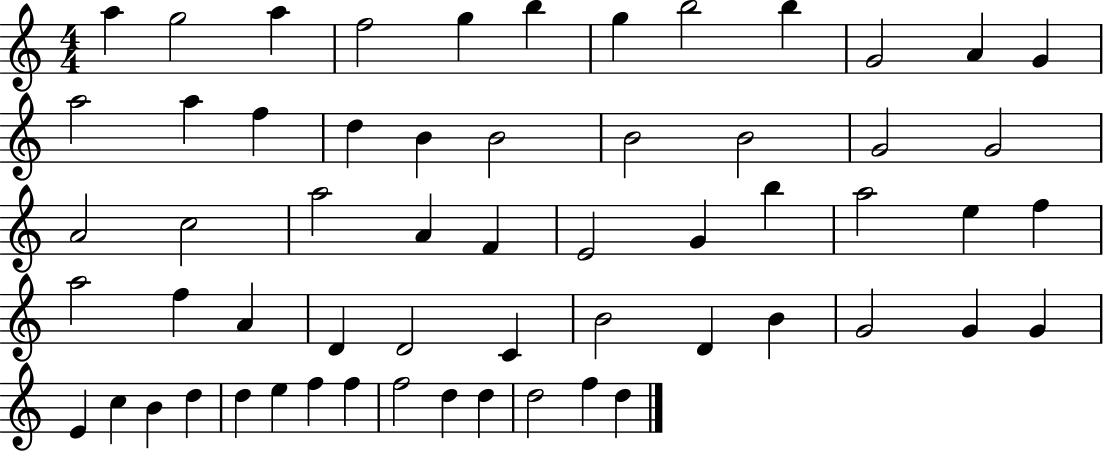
{
  \clef treble
  \numericTimeSignature
  \time 4/4
  \key c \major
  a''4 g''2 a''4 | f''2 g''4 b''4 | g''4 b''2 b''4 | g'2 a'4 g'4 | \break a''2 a''4 f''4 | d''4 b'4 b'2 | b'2 b'2 | g'2 g'2 | \break a'2 c''2 | a''2 a'4 f'4 | e'2 g'4 b''4 | a''2 e''4 f''4 | \break a''2 f''4 a'4 | d'4 d'2 c'4 | b'2 d'4 b'4 | g'2 g'4 g'4 | \break e'4 c''4 b'4 d''4 | d''4 e''4 f''4 f''4 | f''2 d''4 d''4 | d''2 f''4 d''4 | \break \bar "|."
}